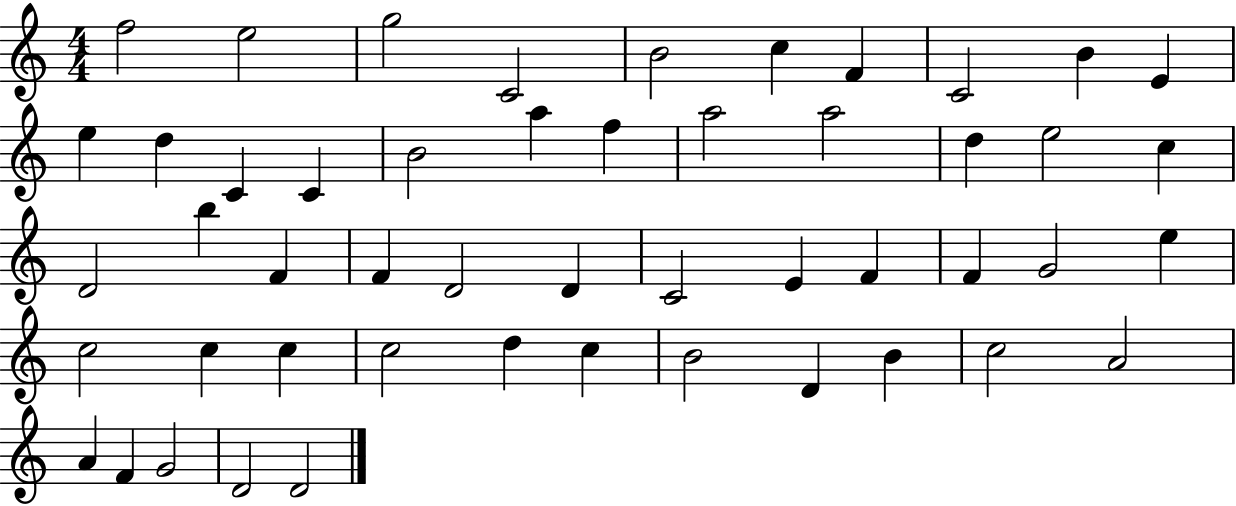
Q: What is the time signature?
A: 4/4